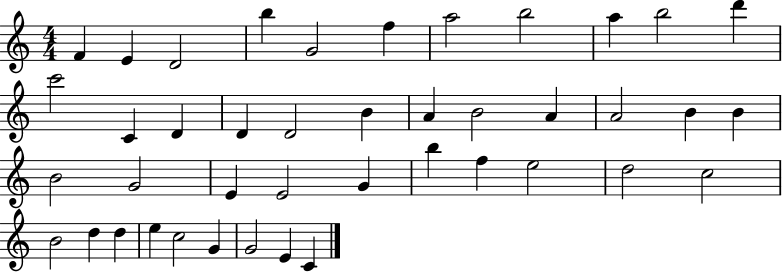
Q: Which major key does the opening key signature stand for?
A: C major